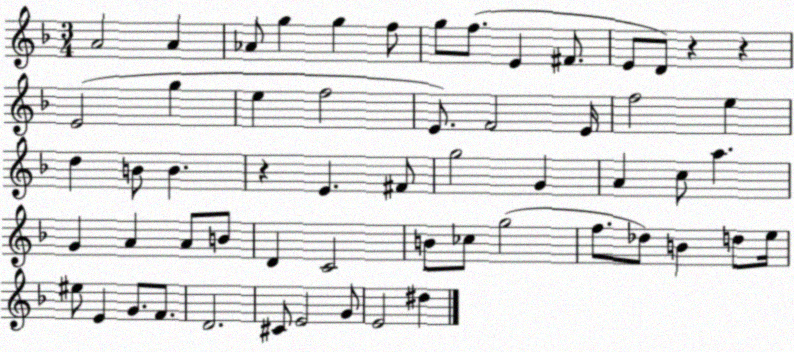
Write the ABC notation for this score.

X:1
T:
M:3/4
L:1/8
K:F
A4 A2 | _A g2 g2 f | g (f3/2 E2 ^F3/2 | E D) z2 z2 |
(E4 g2 | e2 f4 | E3/2) F4 E/2 | f4 e2 |
d2 =B =B3 | z2 E3 ^F | g4 G2 | A2 c a3 |
G2 A2 A =B | D2 C4 | =B _c (g4 | f3/2 _d) =B2 =d e/2 |
^e =E2 G3/2 F3/2 | D6 | ^C E4 G | E4 ^d2 |]